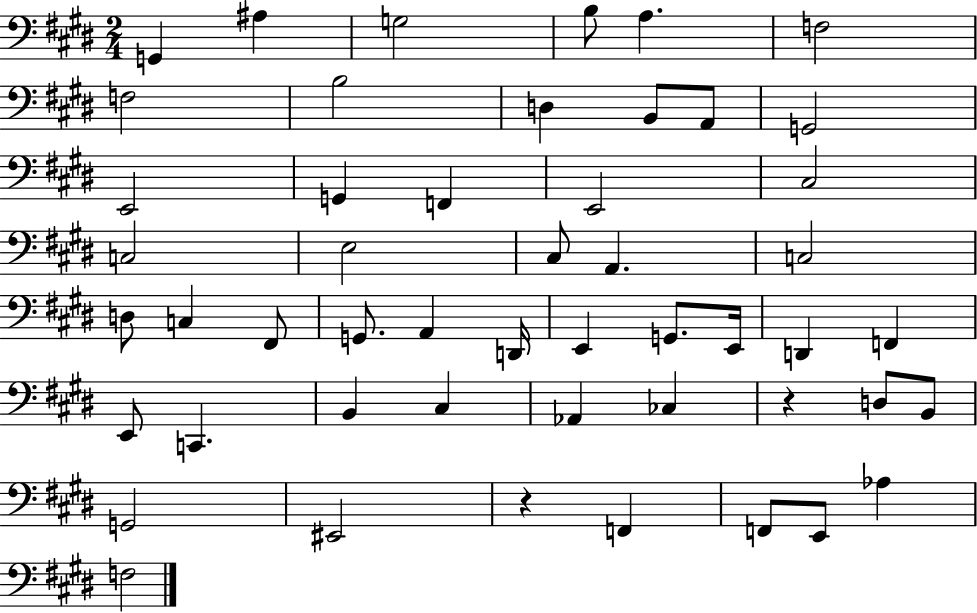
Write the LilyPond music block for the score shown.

{
  \clef bass
  \numericTimeSignature
  \time 2/4
  \key e \major
  g,4 ais4 | g2 | b8 a4. | f2 | \break f2 | b2 | d4 b,8 a,8 | g,2 | \break e,2 | g,4 f,4 | e,2 | cis2 | \break c2 | e2 | cis8 a,4. | c2 | \break d8 c4 fis,8 | g,8. a,4 d,16 | e,4 g,8. e,16 | d,4 f,4 | \break e,8 c,4. | b,4 cis4 | aes,4 ces4 | r4 d8 b,8 | \break g,2 | eis,2 | r4 f,4 | f,8 e,8 aes4 | \break f2 | \bar "|."
}